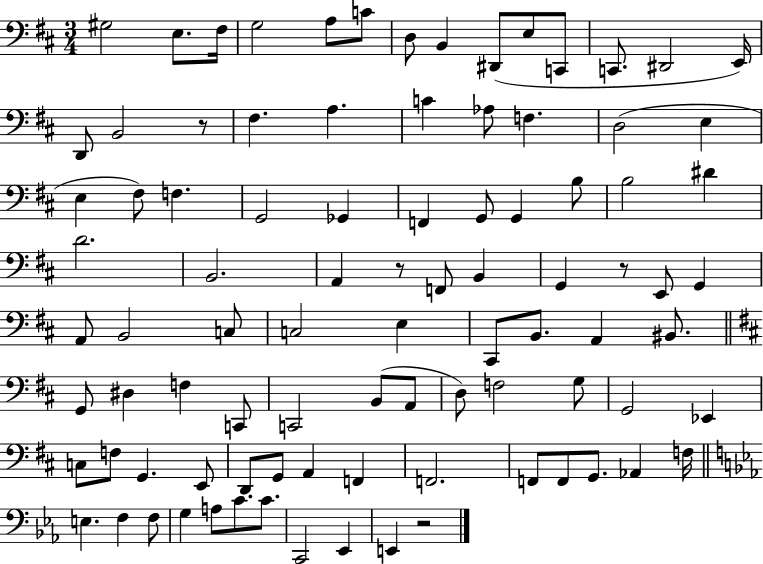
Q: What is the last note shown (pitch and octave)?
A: E2